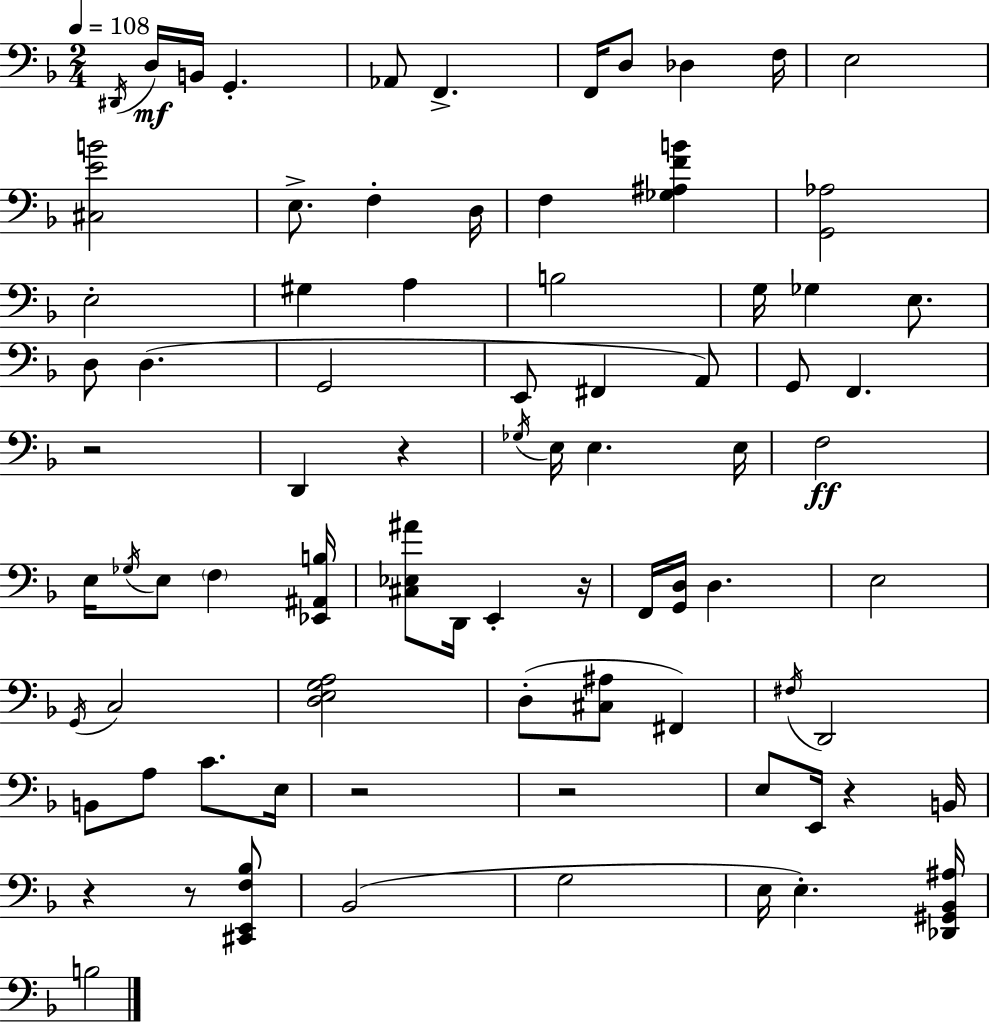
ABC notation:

X:1
T:
M:2/4
L:1/8
Q:1/4=108
K:Dm clef=bass
{/^D,,/2} !mf!=D,/2 =B,,/2 .G,,3 | _A,, !accent!F,,3 | F,,/2 D, _D,2 F,/2 | E,4 |
[^C,E=B]4 | !accent!E,3/2 .F,2 D,/2 | F,2 [_G,^A,F=B]2 | [G,,_A,]4 |
.E,4 | ^G,2 A,2 | =B,4 | G,/2 _G,2 E,3/2 |
D, (D,3 | G,,4 | E,, ^F,,2 A,,) | G,, F,,3 |
z4 | D,,2 z2 | {/_G,/2} E,/2 E,3 E,/2 | !ff!F,4 |
E,/2 {/_G,/2} E, F,2 [_E,,^A,,=B,]/2 | [^C,_E,^A] D,,/2 .=E,,2 z/2 | F,,/2 [G,,D,]/2 D,3 | E,4 |
{/G,,/2} C,4 | [D,E,G,A,]4 | (.D, [^C,^A,] ^F,,2) | {/^F,/2} D,,4 |
=B,, A, C3/2 E,/2 | z4 | z4 | E, E,,/2 z2 =B,,/2 |
z2 z [^C,,E,,F,B,] | (B,,4 | G,4 | E,/2 .E,3) [_D,,^G,,B,,^A,]/2 |
=B,4 |]